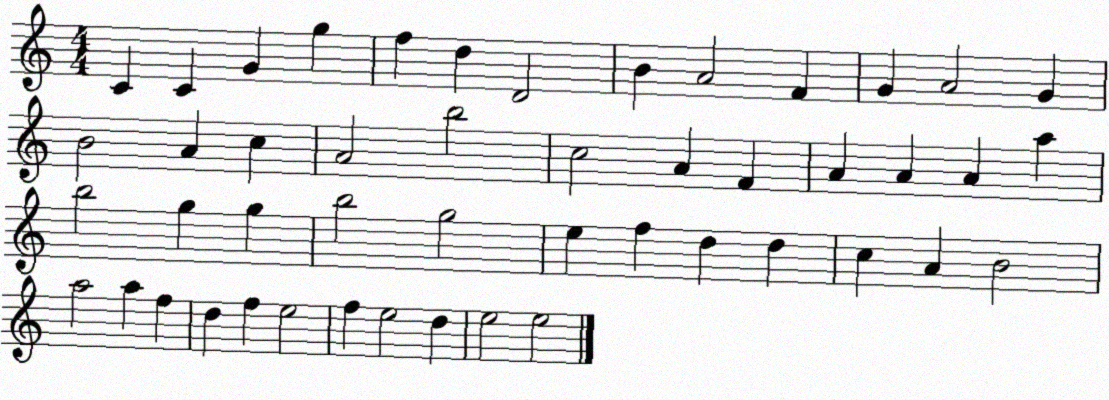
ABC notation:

X:1
T:
M:4/4
L:1/8
K:C
C2 C2 G2 g2 | f2 d2 D4 | B2 A4 F2 | G2 A4 G2 |
B4 A2 c2 | A4 b4 | c4 A2 F2 | A2 A2 A2 a2 |
b4 g2 g2 | b4 g4 | e2 f2 d2 d2 | c2 A2 B4 |
a4 a2 f2 | d2 f2 e4 | f2 e4 d2 | e4 e4 |]